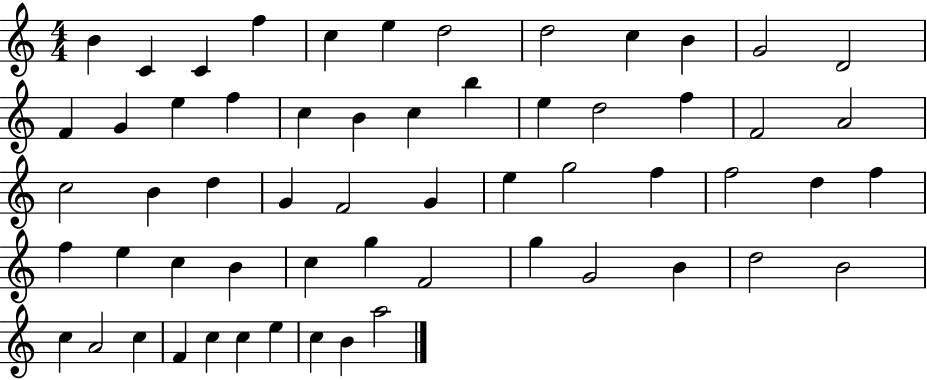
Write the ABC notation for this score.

X:1
T:
M:4/4
L:1/8
K:C
B2 C2 C2 f2 | c2 e2 d4 | d4 c2 B2 | G4 D4 |
F2 G2 e2 f2 | c2 B2 c2 b2 | e2 d4 f2 | F4 A4 |
c4 B2 d2 | G2 F4 G2 | e2 g4 f2 | f4 d2 f2 |
f2 e2 c2 B2 | c2 g2 F4 | g2 G4 B2 | d4 B4 |
c2 A4 c2 | F2 c2 c2 e2 | c2 B2 a4 |]